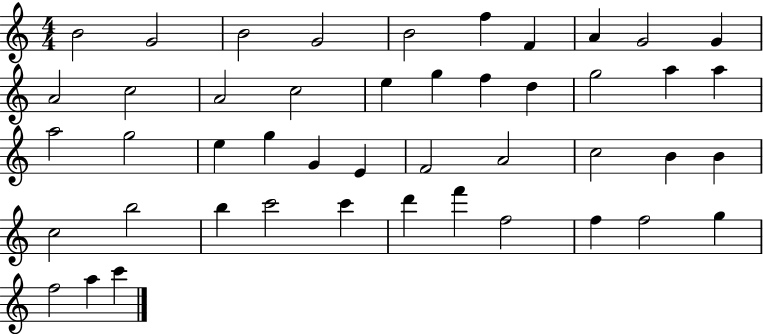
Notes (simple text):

B4/h G4/h B4/h G4/h B4/h F5/q F4/q A4/q G4/h G4/q A4/h C5/h A4/h C5/h E5/q G5/q F5/q D5/q G5/h A5/q A5/q A5/h G5/h E5/q G5/q G4/q E4/q F4/h A4/h C5/h B4/q B4/q C5/h B5/h B5/q C6/h C6/q D6/q F6/q F5/h F5/q F5/h G5/q F5/h A5/q C6/q